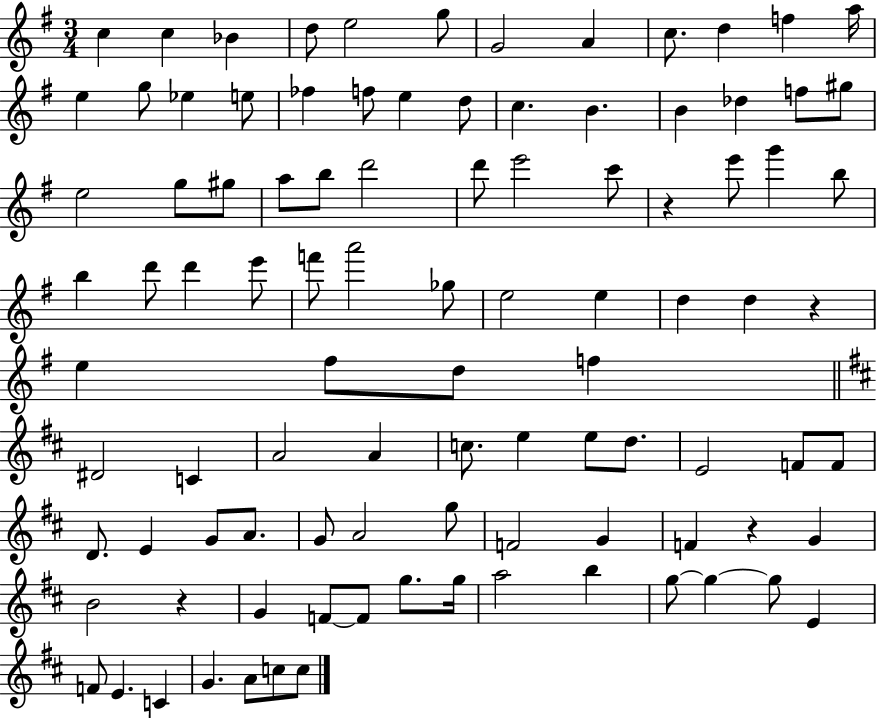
X:1
T:
M:3/4
L:1/8
K:G
c2 c2 _B2 | d e4 g | G4 A2 | c3/2 d2 =f2 a/2 |
e2 g _e2 =e | _f2 =f e2 d | c3 B3 | B2 _d2 =f ^g |
e4 g ^g | a b d'4 | d' e'4 c' | z2 e' g'2 b |
b2 d' d'2 e' | =f' a'4 _g | e4 e2 | d2 d2 z2 |
e2 f d =f2 ||
K:D
^D4 =C2 | A4 A2 | =c3/2 e2 e d3/2 | E4 =F =F |
D3/2 E2 G A3/2 | G A4 g | =F4 G2 | =F2 z2 G2 |
B4 z2 | G2 =F- =F g3/2 g/2 | a4 b2 | g- g2- g E2 |
=F E3 =C2 | G3 A =c =c |]